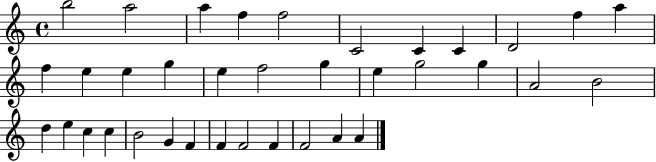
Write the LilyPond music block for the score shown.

{
  \clef treble
  \time 4/4
  \defaultTimeSignature
  \key c \major
  b''2 a''2 | a''4 f''4 f''2 | c'2 c'4 c'4 | d'2 f''4 a''4 | \break f''4 e''4 e''4 g''4 | e''4 f''2 g''4 | e''4 g''2 g''4 | a'2 b'2 | \break d''4 e''4 c''4 c''4 | b'2 g'4 f'4 | f'4 f'2 f'4 | f'2 a'4 a'4 | \break \bar "|."
}